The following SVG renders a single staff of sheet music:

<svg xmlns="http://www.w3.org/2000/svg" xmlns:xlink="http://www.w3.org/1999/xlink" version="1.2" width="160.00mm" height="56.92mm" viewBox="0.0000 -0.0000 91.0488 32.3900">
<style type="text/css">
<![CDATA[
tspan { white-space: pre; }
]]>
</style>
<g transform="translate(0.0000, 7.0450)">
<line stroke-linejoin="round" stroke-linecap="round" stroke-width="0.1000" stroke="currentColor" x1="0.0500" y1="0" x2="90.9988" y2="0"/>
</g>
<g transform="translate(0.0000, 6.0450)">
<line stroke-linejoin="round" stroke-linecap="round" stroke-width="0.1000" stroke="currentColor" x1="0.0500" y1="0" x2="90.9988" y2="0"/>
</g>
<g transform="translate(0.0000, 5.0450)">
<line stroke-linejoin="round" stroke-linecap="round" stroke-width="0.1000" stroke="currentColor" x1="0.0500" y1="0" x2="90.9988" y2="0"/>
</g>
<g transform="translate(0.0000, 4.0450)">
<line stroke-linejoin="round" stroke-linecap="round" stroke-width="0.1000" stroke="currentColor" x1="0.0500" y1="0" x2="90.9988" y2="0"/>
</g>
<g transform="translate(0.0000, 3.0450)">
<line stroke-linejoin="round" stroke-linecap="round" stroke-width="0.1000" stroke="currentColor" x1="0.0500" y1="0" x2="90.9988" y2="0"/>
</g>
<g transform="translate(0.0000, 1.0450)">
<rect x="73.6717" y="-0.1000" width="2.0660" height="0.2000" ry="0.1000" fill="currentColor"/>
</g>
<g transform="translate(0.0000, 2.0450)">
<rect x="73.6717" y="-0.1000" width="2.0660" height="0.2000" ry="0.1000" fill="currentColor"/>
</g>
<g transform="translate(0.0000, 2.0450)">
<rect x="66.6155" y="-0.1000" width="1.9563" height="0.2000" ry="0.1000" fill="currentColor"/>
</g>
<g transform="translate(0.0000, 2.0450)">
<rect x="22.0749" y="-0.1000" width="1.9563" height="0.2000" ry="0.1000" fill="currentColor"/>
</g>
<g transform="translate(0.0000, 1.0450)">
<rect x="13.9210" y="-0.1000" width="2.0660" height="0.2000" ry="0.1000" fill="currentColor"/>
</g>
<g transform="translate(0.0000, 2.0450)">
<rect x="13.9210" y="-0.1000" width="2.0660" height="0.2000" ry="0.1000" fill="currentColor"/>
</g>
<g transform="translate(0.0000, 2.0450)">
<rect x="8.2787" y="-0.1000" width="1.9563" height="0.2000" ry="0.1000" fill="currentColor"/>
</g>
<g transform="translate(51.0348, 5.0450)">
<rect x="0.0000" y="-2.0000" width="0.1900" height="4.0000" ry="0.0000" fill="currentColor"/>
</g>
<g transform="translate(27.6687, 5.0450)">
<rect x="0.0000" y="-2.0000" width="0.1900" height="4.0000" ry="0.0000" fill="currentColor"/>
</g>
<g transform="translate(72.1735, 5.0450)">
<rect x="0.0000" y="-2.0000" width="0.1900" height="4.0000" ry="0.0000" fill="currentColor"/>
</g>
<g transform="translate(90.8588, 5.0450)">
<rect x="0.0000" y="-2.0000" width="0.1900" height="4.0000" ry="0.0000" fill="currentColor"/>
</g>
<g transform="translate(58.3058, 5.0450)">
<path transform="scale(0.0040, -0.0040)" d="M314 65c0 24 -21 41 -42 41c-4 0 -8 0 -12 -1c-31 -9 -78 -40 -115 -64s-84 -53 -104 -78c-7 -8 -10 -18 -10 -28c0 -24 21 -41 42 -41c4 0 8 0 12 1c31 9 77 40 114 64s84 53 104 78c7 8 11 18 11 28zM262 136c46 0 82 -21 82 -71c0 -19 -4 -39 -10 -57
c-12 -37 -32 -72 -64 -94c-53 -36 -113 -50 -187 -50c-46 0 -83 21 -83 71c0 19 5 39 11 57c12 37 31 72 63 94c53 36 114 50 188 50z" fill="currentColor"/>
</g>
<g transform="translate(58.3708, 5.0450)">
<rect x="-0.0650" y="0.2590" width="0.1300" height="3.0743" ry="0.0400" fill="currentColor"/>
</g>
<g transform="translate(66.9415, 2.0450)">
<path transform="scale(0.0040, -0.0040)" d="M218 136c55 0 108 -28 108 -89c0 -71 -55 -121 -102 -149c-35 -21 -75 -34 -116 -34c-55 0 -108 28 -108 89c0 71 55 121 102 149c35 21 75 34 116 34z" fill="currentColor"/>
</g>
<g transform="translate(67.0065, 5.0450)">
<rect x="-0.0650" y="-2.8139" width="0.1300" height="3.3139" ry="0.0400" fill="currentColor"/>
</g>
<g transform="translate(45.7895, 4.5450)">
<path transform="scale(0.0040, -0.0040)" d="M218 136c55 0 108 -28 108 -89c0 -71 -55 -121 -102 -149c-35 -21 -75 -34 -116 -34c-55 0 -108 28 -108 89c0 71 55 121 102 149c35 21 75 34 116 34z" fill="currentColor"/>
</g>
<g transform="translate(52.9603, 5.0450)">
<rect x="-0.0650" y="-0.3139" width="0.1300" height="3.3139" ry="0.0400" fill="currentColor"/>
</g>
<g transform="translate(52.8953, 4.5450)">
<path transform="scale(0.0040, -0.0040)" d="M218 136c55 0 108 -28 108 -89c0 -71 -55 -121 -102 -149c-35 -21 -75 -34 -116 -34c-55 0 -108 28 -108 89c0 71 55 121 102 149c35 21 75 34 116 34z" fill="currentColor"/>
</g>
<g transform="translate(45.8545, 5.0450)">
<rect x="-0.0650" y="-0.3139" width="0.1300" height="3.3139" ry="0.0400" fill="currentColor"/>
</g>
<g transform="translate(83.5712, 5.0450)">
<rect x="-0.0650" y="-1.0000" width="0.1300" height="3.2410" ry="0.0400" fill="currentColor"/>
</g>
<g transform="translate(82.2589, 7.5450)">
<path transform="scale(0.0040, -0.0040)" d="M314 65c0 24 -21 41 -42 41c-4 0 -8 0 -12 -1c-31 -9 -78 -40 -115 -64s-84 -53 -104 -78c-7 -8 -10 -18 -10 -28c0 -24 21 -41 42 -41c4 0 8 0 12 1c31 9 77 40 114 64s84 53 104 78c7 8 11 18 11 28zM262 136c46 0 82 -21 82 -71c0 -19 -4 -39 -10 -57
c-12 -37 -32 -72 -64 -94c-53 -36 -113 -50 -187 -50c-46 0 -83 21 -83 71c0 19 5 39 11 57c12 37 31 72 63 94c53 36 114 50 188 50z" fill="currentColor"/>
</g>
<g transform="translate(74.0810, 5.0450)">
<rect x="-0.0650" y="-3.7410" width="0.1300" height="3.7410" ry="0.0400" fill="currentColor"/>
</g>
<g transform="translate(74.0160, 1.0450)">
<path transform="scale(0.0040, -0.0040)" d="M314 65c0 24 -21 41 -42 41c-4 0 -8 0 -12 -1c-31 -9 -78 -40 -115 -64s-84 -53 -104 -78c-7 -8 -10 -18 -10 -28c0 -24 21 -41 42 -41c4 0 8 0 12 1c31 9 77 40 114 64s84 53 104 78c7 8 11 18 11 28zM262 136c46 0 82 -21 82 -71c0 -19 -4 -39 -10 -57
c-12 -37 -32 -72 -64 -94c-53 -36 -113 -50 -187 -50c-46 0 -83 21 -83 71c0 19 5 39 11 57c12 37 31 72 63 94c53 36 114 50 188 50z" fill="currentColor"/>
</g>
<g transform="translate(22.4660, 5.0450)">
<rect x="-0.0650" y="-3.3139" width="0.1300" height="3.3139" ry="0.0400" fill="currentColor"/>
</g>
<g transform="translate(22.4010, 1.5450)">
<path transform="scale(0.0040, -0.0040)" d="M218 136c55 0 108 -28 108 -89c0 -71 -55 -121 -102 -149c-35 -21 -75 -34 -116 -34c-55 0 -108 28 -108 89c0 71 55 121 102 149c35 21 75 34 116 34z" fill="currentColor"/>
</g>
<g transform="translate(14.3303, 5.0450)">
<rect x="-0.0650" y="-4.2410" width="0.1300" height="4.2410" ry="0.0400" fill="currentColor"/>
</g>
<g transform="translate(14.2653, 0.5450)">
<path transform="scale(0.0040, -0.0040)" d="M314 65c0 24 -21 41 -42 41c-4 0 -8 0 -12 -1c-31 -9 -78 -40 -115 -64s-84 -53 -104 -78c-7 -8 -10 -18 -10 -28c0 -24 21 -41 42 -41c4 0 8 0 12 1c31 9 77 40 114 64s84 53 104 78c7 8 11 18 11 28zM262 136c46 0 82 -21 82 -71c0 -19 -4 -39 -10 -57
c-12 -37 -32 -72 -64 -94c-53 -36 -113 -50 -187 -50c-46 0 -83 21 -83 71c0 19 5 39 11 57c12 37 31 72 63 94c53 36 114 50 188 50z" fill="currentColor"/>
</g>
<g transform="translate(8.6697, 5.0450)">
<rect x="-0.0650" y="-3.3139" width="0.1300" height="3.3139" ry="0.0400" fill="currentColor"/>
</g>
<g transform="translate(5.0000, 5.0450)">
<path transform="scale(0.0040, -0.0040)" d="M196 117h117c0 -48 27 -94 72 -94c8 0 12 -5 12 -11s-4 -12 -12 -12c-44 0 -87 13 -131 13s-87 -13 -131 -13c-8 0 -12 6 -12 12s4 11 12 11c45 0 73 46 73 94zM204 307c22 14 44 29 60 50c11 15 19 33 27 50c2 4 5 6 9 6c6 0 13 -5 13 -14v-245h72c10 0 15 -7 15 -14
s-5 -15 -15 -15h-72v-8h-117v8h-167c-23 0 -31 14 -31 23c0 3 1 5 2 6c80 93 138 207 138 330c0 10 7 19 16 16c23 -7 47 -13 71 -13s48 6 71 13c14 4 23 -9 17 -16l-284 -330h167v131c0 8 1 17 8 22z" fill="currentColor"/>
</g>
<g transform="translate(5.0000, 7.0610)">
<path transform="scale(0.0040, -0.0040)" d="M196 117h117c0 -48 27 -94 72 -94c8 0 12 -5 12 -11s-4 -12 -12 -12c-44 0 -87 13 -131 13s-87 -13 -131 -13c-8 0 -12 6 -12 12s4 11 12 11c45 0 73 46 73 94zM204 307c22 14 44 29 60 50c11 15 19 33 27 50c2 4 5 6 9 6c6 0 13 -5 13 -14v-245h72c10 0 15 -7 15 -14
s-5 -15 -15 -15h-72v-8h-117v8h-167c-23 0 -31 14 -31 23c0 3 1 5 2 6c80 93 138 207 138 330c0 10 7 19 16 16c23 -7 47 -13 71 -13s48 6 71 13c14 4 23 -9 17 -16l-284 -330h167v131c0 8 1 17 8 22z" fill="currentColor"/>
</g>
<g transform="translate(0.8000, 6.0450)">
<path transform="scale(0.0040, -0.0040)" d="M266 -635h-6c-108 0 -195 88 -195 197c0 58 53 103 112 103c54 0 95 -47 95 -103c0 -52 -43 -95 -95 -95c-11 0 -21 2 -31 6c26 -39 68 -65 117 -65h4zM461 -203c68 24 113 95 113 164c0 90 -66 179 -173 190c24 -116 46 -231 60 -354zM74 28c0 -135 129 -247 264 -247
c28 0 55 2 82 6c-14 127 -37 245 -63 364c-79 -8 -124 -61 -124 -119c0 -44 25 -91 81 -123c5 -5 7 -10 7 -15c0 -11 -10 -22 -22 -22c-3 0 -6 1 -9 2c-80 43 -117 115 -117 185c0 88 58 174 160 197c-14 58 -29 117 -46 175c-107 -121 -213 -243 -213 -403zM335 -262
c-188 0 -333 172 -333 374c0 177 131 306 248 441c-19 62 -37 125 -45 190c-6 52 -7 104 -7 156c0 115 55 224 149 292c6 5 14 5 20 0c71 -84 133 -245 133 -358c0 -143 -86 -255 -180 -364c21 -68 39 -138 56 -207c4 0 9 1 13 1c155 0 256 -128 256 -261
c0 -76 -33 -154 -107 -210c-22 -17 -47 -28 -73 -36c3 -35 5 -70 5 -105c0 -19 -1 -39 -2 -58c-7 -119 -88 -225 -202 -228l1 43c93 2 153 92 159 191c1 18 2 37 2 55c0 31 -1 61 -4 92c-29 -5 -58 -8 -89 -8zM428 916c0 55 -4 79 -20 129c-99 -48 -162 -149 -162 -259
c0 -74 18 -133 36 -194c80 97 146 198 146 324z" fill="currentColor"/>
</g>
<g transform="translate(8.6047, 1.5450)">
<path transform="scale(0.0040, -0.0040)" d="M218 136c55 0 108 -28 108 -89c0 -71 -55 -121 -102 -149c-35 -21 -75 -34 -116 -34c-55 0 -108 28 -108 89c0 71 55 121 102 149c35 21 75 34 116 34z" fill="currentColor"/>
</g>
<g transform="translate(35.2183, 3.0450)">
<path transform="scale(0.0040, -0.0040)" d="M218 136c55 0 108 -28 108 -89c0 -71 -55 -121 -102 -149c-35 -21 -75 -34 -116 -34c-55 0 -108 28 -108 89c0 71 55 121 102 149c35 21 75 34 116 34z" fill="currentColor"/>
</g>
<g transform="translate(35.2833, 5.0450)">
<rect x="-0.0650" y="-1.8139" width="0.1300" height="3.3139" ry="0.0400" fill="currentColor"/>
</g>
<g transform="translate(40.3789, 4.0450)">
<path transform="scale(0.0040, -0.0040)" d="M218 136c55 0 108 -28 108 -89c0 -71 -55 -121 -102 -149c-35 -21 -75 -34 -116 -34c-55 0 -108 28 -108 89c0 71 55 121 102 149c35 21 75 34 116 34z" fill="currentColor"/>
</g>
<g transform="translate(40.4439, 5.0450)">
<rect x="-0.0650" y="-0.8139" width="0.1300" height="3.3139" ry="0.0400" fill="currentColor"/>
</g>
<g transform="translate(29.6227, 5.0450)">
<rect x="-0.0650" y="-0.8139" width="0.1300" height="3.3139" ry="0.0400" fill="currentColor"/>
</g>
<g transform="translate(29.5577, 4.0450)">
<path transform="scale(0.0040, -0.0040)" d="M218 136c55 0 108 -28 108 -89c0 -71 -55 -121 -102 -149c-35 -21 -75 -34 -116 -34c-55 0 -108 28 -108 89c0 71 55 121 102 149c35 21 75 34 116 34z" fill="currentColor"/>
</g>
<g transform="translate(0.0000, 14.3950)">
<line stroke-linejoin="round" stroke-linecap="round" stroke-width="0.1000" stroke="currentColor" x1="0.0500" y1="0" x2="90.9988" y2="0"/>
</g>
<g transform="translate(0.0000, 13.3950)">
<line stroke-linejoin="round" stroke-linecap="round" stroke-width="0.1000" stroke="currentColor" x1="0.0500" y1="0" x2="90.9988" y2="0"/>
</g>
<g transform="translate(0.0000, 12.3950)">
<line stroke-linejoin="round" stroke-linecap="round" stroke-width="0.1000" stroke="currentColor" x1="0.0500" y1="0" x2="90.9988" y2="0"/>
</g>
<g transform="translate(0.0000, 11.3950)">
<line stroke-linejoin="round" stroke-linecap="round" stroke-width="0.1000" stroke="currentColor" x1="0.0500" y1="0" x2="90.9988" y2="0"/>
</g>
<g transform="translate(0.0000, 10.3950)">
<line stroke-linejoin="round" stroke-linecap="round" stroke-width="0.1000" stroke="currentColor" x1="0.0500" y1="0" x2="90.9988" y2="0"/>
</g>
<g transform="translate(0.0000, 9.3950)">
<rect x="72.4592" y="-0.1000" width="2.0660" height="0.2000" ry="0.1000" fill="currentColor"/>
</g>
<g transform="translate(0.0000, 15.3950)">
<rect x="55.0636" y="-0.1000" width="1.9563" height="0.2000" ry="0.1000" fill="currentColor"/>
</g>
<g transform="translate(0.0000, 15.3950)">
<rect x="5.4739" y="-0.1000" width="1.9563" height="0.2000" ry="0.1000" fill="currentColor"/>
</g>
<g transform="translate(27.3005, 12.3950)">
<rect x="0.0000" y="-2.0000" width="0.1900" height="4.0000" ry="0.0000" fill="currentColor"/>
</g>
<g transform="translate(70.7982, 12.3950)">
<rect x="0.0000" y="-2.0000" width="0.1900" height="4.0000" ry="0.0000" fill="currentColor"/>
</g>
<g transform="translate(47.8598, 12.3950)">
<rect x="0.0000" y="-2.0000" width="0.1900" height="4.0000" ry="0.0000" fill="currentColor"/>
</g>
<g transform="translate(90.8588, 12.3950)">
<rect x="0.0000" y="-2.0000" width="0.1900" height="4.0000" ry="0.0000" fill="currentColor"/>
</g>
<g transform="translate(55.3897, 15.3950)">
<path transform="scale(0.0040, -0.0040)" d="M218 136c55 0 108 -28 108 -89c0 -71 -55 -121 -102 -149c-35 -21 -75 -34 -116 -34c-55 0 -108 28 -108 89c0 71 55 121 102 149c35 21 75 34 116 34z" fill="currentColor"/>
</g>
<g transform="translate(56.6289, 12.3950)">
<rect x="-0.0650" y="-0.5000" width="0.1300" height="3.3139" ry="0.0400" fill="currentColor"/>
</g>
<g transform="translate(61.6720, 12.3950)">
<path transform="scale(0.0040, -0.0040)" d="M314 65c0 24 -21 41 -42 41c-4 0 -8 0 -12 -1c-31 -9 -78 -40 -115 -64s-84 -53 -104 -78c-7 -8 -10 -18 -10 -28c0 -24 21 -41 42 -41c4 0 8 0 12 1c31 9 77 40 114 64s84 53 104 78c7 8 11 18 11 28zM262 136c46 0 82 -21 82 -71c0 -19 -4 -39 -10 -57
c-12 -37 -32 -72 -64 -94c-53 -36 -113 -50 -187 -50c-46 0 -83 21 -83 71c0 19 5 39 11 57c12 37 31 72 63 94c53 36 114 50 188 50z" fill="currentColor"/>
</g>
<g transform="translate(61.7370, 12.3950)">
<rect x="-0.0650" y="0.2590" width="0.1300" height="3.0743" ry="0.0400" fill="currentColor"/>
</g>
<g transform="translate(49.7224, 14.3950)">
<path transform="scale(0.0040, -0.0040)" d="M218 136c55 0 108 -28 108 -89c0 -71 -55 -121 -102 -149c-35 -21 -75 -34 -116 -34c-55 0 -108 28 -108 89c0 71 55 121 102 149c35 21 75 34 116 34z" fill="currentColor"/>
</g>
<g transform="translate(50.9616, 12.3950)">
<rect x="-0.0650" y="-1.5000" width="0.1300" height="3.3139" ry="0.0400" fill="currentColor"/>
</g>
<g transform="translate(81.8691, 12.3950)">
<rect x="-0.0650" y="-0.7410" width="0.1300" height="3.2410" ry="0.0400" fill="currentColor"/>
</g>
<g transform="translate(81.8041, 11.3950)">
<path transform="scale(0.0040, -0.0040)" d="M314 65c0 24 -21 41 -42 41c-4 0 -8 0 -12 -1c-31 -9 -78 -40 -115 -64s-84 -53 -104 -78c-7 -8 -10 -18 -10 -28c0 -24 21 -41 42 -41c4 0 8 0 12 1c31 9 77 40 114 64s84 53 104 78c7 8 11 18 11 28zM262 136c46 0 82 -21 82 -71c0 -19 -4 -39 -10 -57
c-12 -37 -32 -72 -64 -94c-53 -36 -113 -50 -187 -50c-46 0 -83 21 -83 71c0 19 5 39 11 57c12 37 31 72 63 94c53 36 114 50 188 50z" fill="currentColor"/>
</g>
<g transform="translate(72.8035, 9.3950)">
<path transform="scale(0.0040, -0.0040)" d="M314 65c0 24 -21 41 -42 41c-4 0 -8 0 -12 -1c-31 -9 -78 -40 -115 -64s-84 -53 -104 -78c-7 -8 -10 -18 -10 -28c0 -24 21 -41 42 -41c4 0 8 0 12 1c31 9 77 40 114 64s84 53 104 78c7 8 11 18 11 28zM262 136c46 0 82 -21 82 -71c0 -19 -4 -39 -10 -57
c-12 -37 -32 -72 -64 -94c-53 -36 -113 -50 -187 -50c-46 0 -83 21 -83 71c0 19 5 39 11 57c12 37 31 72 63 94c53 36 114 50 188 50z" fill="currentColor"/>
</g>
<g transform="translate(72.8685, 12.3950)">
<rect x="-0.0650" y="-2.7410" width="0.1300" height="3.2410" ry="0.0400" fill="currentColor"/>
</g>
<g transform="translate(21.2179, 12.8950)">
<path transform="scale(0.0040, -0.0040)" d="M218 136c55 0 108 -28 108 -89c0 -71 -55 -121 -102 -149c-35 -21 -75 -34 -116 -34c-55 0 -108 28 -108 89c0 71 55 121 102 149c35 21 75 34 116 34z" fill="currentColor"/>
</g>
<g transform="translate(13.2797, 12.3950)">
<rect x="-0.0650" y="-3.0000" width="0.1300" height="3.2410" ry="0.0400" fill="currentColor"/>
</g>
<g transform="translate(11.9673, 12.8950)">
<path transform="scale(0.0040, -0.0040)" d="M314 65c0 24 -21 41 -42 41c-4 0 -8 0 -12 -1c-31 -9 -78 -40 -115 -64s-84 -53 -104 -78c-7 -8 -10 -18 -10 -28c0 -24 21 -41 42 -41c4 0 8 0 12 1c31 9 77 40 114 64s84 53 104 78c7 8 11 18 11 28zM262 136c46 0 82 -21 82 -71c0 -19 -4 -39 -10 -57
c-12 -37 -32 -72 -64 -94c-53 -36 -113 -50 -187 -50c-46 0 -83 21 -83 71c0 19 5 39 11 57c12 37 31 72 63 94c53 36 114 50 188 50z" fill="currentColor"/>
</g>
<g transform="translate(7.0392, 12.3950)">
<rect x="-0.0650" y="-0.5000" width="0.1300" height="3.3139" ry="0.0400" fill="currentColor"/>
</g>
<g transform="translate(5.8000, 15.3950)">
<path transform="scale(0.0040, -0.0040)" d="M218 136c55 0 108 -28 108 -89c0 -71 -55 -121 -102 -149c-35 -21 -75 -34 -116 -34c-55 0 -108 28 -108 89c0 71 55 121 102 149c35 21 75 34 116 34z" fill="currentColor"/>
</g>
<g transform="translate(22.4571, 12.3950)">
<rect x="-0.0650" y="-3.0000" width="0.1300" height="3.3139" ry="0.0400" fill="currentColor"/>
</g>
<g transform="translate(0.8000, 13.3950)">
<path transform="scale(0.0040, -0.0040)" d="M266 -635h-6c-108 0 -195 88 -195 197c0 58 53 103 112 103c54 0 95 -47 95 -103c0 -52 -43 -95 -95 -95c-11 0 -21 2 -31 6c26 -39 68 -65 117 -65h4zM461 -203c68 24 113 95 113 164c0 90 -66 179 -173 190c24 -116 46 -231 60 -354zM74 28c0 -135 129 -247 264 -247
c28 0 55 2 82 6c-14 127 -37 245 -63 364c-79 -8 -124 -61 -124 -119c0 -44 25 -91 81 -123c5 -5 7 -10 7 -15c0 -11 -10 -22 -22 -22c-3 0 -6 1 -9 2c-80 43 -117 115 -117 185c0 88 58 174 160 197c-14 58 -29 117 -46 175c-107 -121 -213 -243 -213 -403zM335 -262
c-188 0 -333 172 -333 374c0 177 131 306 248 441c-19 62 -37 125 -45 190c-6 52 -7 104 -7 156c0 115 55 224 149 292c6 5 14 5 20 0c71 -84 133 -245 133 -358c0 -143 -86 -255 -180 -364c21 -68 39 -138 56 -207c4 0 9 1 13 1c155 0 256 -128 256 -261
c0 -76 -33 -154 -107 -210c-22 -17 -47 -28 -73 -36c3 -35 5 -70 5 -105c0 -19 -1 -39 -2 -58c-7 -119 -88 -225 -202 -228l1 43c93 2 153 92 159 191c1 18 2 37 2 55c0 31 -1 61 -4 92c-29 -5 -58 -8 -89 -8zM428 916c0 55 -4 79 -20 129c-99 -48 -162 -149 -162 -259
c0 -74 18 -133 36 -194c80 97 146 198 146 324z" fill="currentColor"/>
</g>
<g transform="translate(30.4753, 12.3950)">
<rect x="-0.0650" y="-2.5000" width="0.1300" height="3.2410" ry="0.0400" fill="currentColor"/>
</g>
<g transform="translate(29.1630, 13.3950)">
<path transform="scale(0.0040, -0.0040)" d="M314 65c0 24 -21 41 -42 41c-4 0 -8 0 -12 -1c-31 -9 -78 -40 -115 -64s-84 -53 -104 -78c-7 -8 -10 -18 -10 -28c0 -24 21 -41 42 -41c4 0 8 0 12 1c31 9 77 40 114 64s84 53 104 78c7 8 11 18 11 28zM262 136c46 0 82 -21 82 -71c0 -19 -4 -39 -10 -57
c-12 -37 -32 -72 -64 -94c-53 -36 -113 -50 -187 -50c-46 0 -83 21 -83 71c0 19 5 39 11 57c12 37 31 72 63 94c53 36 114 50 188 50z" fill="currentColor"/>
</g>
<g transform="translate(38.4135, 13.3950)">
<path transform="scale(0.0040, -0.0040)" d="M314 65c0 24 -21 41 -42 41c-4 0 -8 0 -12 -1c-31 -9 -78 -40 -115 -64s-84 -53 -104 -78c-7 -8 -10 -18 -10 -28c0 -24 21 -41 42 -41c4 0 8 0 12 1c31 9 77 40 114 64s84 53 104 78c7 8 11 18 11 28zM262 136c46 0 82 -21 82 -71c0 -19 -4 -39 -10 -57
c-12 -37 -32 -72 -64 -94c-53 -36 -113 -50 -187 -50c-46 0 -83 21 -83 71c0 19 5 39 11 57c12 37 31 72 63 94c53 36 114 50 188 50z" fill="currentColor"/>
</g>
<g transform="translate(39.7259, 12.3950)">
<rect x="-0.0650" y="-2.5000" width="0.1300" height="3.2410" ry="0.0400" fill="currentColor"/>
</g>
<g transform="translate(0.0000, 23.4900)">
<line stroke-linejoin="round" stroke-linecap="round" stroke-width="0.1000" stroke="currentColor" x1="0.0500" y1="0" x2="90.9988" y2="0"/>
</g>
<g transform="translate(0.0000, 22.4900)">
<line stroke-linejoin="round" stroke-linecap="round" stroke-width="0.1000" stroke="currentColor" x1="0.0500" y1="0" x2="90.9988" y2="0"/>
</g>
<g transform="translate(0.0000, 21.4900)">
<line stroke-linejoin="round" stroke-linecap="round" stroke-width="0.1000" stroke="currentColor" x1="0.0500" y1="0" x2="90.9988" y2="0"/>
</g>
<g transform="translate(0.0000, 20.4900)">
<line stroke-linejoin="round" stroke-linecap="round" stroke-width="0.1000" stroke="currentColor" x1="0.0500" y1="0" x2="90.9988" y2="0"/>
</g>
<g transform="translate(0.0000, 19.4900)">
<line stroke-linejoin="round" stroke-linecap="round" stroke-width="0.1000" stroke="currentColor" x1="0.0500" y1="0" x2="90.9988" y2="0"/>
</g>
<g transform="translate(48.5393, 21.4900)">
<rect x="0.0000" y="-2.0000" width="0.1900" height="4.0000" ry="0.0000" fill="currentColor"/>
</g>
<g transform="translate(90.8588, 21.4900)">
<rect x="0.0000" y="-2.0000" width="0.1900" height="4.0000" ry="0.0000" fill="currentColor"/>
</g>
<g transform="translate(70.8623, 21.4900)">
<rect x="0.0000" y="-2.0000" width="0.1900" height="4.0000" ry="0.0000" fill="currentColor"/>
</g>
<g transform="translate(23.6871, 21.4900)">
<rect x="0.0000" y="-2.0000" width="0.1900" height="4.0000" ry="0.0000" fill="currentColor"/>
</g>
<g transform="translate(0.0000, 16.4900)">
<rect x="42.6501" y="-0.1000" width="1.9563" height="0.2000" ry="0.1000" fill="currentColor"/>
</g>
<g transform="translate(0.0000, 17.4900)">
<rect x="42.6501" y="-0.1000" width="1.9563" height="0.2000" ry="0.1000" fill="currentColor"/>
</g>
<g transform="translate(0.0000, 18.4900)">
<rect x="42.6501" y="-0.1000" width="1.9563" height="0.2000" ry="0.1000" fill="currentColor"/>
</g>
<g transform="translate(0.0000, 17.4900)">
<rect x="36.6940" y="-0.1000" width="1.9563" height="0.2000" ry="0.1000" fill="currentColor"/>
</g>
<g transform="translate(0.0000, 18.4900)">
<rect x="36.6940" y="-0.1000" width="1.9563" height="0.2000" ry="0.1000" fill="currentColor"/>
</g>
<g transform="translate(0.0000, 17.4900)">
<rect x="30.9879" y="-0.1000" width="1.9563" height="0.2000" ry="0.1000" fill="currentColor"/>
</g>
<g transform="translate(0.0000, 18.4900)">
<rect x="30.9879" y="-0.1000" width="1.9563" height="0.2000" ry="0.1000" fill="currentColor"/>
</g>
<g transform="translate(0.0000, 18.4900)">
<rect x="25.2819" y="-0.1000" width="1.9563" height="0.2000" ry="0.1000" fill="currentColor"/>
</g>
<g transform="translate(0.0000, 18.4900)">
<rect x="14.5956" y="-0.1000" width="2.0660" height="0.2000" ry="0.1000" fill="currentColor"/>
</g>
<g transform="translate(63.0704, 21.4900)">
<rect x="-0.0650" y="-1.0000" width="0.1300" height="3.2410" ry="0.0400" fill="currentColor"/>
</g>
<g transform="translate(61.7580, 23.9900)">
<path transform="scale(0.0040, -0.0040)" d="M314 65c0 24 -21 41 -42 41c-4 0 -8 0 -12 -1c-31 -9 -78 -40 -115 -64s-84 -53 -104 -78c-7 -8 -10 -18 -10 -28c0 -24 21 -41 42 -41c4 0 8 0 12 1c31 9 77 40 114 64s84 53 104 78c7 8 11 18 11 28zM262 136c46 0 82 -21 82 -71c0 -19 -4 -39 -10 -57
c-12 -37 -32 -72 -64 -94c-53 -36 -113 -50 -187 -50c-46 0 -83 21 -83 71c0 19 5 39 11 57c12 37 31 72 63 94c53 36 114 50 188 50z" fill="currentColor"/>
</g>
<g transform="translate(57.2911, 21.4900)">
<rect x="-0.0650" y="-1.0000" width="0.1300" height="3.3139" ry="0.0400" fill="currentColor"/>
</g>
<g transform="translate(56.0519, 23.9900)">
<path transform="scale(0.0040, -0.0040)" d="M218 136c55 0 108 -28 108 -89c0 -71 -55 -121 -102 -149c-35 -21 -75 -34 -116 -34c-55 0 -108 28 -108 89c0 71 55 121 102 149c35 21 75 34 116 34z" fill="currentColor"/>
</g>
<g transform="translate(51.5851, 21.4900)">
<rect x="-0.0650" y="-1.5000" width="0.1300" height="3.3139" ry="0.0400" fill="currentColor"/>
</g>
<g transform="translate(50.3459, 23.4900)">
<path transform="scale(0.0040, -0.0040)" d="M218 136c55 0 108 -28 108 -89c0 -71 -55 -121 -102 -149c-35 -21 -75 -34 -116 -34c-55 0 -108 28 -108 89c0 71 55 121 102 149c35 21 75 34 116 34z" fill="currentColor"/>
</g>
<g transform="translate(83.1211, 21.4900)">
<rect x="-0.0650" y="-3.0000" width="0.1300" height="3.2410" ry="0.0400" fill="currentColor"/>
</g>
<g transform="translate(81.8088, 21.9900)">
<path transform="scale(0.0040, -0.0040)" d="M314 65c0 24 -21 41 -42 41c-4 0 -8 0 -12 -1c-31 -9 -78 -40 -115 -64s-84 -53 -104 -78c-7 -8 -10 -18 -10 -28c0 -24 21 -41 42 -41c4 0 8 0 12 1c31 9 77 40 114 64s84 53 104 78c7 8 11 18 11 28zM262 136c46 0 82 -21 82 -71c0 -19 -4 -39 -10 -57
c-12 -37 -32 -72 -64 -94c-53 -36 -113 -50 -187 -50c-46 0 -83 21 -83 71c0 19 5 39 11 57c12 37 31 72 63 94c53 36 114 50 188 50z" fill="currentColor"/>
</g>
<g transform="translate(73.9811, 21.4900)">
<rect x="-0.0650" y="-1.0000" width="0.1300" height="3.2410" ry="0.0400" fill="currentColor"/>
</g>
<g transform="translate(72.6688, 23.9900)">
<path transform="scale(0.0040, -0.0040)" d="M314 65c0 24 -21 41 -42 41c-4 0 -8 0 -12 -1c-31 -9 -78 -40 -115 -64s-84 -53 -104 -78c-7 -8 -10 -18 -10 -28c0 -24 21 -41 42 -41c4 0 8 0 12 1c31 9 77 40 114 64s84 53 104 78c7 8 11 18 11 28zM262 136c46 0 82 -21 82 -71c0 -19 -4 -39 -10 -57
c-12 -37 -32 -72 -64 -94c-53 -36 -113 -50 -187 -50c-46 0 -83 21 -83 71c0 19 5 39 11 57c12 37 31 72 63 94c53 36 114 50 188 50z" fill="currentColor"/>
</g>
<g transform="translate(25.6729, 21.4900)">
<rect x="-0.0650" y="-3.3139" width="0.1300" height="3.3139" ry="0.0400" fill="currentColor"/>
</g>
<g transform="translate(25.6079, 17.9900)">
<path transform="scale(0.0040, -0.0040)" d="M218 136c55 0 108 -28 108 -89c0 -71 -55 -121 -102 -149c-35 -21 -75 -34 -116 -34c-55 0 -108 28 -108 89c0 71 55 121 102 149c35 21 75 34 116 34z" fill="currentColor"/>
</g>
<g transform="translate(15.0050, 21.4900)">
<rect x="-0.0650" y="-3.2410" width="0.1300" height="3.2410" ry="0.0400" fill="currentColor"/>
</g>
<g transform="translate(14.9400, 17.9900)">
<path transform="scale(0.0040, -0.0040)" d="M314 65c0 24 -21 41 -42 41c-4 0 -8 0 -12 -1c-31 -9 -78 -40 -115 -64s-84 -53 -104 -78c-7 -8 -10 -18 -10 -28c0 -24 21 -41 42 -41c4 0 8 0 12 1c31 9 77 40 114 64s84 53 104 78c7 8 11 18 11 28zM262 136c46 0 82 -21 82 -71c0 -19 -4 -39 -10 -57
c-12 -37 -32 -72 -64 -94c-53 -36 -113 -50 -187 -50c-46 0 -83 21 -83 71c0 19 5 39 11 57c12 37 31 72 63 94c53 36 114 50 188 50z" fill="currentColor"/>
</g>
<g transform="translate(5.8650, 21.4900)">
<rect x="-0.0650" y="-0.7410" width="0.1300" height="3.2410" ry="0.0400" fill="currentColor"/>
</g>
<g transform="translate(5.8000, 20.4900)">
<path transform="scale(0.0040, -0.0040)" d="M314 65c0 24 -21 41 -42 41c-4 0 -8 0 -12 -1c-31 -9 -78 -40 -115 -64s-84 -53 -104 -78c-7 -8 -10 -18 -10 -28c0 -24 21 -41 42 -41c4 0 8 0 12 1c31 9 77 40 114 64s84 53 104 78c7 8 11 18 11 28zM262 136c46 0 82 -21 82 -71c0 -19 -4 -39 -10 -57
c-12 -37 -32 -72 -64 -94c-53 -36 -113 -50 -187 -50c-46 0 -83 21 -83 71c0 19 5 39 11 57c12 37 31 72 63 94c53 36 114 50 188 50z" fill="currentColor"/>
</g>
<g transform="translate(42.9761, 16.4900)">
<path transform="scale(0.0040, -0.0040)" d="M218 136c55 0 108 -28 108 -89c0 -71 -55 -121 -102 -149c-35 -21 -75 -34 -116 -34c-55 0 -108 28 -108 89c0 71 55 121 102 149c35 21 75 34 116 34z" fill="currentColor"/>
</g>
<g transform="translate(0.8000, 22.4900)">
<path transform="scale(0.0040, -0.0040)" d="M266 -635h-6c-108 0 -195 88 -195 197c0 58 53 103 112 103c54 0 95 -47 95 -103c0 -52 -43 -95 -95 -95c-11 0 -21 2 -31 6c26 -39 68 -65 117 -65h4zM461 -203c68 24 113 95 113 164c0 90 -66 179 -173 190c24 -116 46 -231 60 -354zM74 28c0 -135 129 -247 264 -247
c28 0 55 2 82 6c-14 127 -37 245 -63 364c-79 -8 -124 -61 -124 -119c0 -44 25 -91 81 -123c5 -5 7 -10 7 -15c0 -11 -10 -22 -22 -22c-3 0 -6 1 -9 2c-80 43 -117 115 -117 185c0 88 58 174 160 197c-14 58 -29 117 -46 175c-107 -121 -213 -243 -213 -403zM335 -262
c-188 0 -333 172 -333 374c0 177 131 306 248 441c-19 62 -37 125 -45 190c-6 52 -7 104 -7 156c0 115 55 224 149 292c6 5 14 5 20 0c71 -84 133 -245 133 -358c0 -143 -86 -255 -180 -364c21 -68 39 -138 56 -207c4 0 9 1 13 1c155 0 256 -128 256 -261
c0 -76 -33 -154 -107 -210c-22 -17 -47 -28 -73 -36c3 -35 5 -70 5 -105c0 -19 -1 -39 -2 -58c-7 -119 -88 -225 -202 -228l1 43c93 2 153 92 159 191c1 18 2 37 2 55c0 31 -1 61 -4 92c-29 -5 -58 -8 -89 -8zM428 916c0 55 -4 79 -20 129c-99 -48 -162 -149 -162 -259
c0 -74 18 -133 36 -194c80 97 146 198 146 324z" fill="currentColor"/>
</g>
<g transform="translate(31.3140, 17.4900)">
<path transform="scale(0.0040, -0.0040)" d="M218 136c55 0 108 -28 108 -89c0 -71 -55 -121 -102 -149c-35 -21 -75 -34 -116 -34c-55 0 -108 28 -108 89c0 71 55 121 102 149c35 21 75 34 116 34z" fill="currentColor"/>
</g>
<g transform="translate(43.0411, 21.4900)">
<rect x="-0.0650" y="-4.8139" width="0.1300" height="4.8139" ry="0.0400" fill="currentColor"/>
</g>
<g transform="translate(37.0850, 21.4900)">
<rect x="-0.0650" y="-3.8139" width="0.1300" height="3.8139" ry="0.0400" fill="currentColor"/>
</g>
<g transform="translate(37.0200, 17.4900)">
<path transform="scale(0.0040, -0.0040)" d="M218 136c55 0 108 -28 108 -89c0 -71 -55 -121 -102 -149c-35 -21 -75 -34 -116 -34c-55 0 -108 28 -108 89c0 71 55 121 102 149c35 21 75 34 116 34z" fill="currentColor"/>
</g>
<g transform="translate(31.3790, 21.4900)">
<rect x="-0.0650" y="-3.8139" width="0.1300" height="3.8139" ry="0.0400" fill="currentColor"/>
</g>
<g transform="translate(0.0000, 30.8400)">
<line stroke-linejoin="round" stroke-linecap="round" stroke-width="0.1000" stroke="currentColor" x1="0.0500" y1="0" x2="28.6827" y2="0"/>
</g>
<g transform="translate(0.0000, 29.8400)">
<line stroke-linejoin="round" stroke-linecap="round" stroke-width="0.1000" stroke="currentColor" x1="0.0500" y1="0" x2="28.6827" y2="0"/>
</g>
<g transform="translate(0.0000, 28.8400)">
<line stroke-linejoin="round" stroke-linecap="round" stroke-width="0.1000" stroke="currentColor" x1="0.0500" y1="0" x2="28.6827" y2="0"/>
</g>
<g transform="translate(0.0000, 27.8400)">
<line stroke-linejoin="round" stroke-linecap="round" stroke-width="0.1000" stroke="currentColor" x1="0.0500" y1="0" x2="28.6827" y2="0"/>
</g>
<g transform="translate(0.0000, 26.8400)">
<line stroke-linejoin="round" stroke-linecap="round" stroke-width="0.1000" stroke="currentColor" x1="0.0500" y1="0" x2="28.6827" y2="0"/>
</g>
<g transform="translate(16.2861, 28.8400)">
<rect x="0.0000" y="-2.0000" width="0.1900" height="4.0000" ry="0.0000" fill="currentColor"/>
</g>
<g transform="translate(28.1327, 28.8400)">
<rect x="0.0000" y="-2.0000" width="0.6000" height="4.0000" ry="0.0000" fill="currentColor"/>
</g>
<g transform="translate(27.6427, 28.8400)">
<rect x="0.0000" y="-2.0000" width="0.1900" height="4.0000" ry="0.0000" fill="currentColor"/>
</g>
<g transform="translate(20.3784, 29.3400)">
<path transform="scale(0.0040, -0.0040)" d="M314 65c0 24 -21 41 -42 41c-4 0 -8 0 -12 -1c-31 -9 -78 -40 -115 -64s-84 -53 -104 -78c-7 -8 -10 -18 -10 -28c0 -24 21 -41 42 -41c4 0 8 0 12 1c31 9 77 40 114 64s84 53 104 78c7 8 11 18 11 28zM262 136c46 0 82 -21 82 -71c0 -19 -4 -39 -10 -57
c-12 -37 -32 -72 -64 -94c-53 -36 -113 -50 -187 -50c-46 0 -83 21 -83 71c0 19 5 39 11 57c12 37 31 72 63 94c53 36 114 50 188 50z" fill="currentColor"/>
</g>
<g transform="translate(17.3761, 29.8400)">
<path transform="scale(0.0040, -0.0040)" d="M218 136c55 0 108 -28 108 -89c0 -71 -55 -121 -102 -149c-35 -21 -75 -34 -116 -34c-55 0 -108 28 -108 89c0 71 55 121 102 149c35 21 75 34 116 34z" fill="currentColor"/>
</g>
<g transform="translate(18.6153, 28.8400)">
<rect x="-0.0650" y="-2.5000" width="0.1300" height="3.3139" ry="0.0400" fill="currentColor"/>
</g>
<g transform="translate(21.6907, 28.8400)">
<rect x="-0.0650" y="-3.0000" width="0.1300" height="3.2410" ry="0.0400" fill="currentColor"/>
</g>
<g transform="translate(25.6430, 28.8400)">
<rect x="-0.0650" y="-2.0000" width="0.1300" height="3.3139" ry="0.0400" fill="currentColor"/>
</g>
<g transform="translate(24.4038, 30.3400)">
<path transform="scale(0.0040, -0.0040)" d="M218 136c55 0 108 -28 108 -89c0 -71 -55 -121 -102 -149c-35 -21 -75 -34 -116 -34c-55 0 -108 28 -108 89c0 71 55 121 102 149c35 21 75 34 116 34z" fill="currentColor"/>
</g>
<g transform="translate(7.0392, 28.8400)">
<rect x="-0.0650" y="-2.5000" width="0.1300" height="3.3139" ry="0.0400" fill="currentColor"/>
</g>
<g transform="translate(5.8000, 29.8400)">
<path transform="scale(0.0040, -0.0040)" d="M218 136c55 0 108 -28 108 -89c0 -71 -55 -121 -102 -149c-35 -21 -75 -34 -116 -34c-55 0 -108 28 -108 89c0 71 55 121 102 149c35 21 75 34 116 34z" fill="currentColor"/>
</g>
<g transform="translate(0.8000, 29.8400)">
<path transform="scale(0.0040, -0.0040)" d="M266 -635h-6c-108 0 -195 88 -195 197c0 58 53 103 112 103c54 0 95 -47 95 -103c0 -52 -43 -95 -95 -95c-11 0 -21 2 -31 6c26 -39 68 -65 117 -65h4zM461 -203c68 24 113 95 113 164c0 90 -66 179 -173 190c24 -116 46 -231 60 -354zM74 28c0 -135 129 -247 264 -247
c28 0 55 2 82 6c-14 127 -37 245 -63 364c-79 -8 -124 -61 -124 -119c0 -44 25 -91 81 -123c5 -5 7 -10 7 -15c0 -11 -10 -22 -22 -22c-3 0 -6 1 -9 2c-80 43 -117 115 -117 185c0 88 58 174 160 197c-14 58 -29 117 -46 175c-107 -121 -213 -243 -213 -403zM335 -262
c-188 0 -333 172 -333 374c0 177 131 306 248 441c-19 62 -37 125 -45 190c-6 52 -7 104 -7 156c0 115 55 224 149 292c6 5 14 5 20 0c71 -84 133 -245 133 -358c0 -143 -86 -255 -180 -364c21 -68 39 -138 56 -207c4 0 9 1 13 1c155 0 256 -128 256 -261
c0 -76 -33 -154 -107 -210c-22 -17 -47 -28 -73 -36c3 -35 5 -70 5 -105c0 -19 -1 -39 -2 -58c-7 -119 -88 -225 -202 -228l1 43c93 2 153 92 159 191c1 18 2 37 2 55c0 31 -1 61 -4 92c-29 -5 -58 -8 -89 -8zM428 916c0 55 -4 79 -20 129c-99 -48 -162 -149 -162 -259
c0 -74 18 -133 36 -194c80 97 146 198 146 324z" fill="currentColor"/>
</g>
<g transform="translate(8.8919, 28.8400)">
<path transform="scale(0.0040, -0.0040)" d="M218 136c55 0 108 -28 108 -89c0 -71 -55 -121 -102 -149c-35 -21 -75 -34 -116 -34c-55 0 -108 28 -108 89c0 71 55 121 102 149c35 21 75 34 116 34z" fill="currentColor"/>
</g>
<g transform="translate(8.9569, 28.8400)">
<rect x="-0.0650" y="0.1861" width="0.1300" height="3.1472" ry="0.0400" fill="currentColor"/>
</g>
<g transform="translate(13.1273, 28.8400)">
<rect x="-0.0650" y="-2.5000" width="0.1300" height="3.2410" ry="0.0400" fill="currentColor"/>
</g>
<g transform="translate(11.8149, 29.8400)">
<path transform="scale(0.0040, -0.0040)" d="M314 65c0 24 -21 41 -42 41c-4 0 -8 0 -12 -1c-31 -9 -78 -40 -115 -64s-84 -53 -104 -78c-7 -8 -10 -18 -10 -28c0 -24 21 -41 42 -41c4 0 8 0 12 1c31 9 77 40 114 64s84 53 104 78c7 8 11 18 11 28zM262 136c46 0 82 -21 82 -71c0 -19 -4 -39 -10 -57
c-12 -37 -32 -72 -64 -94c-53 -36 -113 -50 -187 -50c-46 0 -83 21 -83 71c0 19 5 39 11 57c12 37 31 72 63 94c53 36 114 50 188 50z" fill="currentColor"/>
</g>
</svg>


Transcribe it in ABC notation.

X:1
T:
M:4/4
L:1/8
K:C
b2 d'4 b2 | d2 f2 d2 c2 | c2 B4 a2 | c'4 D4 |
C2 A4 A2 | G4 G4 | E2 C2 B4 | a4 d4 |
d4 b4 | b2 c'2 c'2 e'2 | E2 D2 D4 | D4 A4 |
G2 B2 G4 | G2 A4 F2 |]